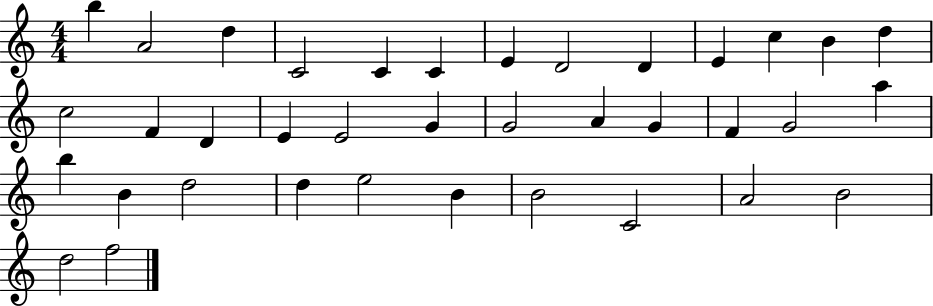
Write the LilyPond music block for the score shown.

{
  \clef treble
  \numericTimeSignature
  \time 4/4
  \key c \major
  b''4 a'2 d''4 | c'2 c'4 c'4 | e'4 d'2 d'4 | e'4 c''4 b'4 d''4 | \break c''2 f'4 d'4 | e'4 e'2 g'4 | g'2 a'4 g'4 | f'4 g'2 a''4 | \break b''4 b'4 d''2 | d''4 e''2 b'4 | b'2 c'2 | a'2 b'2 | \break d''2 f''2 | \bar "|."
}